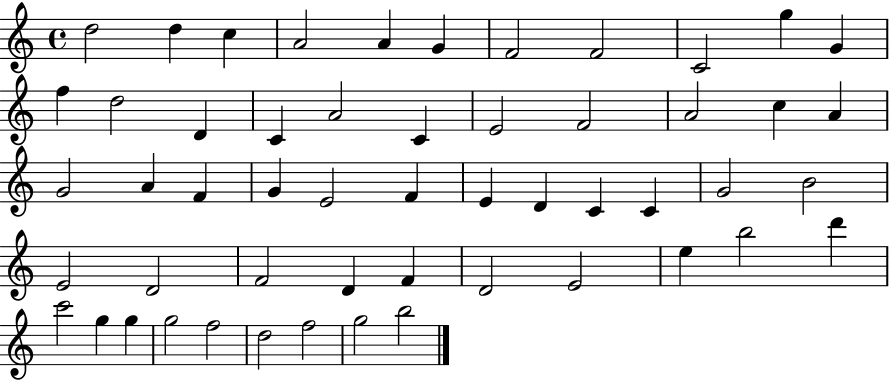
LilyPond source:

{
  \clef treble
  \time 4/4
  \defaultTimeSignature
  \key c \major
  d''2 d''4 c''4 | a'2 a'4 g'4 | f'2 f'2 | c'2 g''4 g'4 | \break f''4 d''2 d'4 | c'4 a'2 c'4 | e'2 f'2 | a'2 c''4 a'4 | \break g'2 a'4 f'4 | g'4 e'2 f'4 | e'4 d'4 c'4 c'4 | g'2 b'2 | \break e'2 d'2 | f'2 d'4 f'4 | d'2 e'2 | e''4 b''2 d'''4 | \break c'''2 g''4 g''4 | g''2 f''2 | d''2 f''2 | g''2 b''2 | \break \bar "|."
}